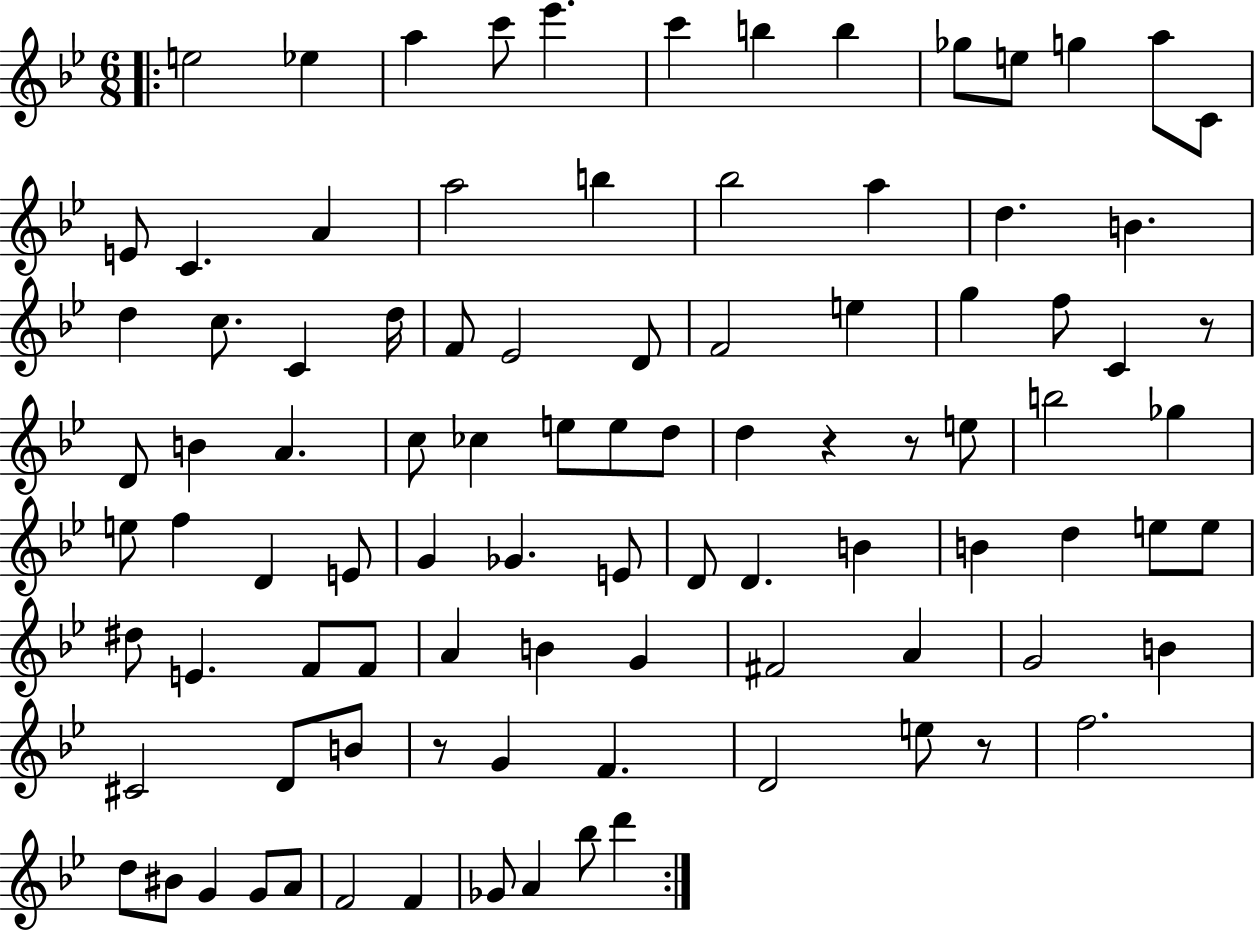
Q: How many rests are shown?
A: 5